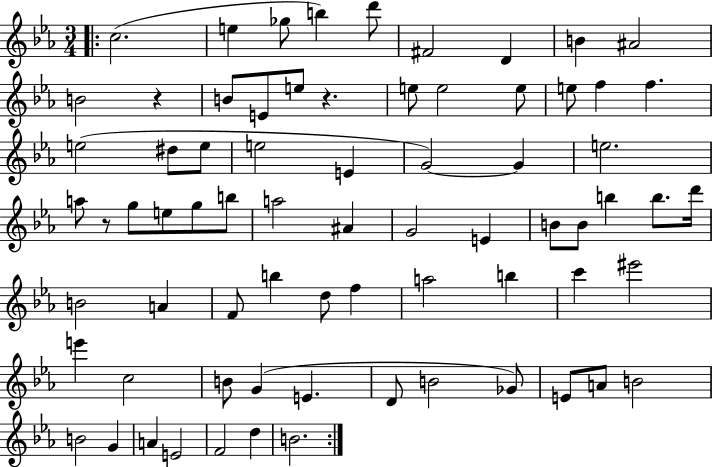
C5/h. E5/q Gb5/e B5/q D6/e F#4/h D4/q B4/q A#4/h B4/h R/q B4/e E4/e E5/e R/q. E5/e E5/h E5/e E5/e F5/q F5/q. E5/h D#5/e E5/e E5/h E4/q G4/h G4/q E5/h. A5/e R/e G5/e E5/e G5/e B5/e A5/h A#4/q G4/h E4/q B4/e B4/e B5/q B5/e. D6/s B4/h A4/q F4/e B5/q D5/e F5/q A5/h B5/q C6/q E#6/h E6/q C5/h B4/e G4/q E4/q. D4/e B4/h Gb4/e E4/e A4/e B4/h B4/h G4/q A4/q E4/h F4/h D5/q B4/h.